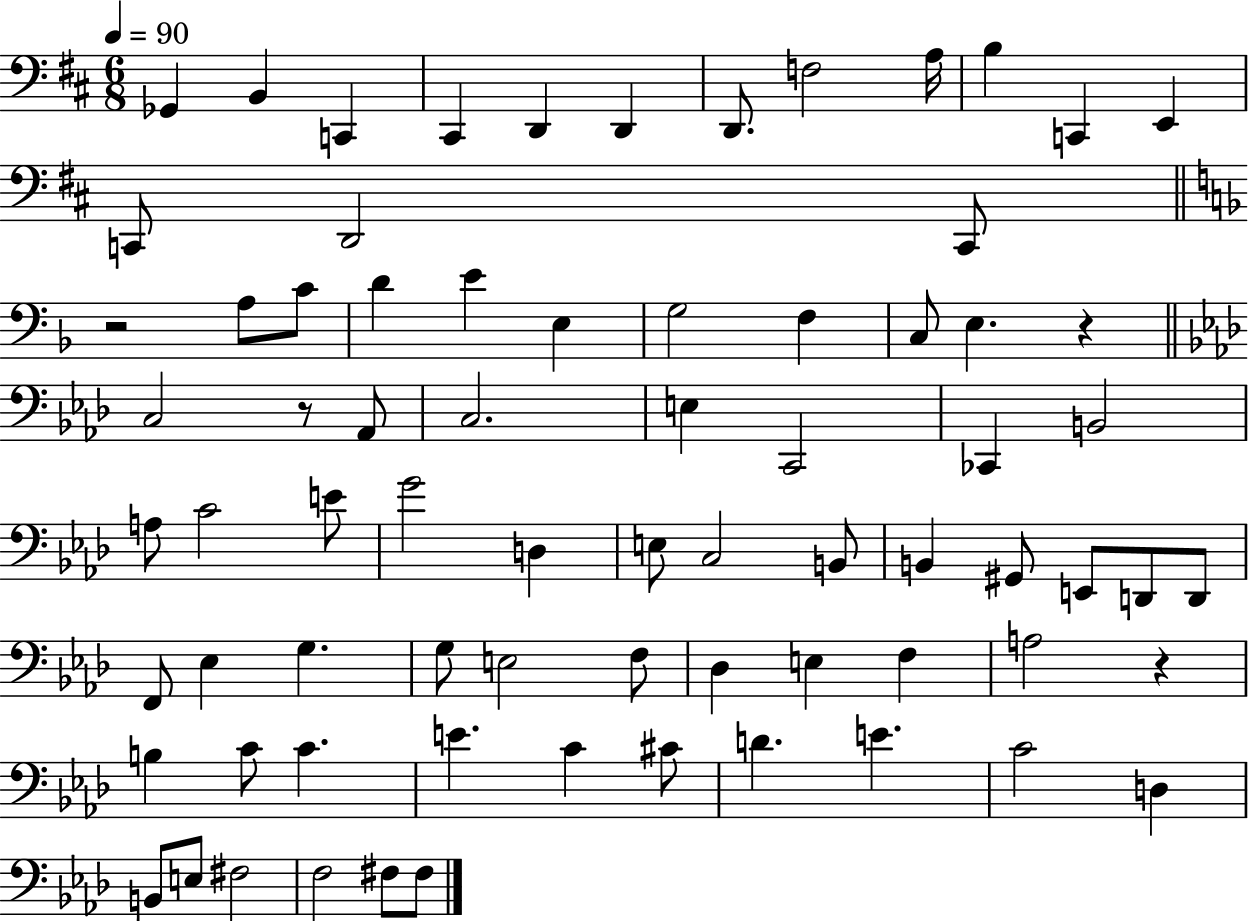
Gb2/q B2/q C2/q C#2/q D2/q D2/q D2/e. F3/h A3/s B3/q C2/q E2/q C2/e D2/h C2/e R/h A3/e C4/e D4/q E4/q E3/q G3/h F3/q C3/e E3/q. R/q C3/h R/e Ab2/e C3/h. E3/q C2/h Cb2/q B2/h A3/e C4/h E4/e G4/h D3/q E3/e C3/h B2/e B2/q G#2/e E2/e D2/e D2/e F2/e Eb3/q G3/q. G3/e E3/h F3/e Db3/q E3/q F3/q A3/h R/q B3/q C4/e C4/q. E4/q. C4/q C#4/e D4/q. E4/q. C4/h D3/q B2/e E3/e F#3/h F3/h F#3/e F#3/e